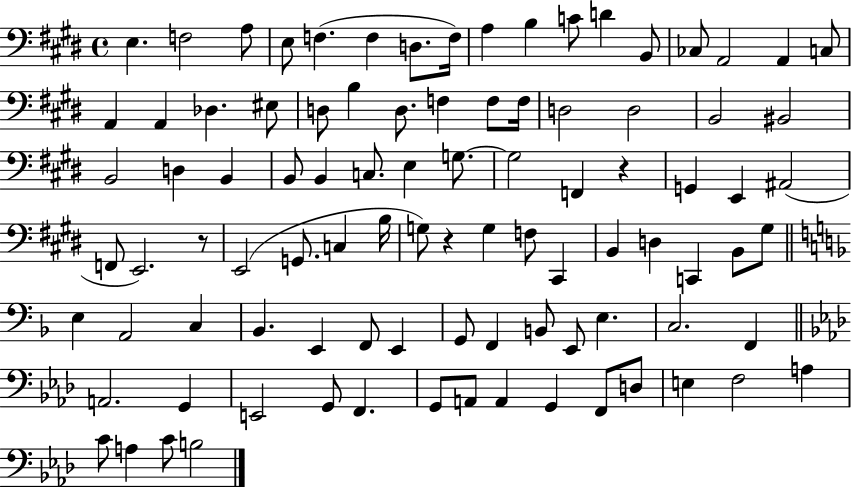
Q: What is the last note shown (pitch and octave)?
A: B3